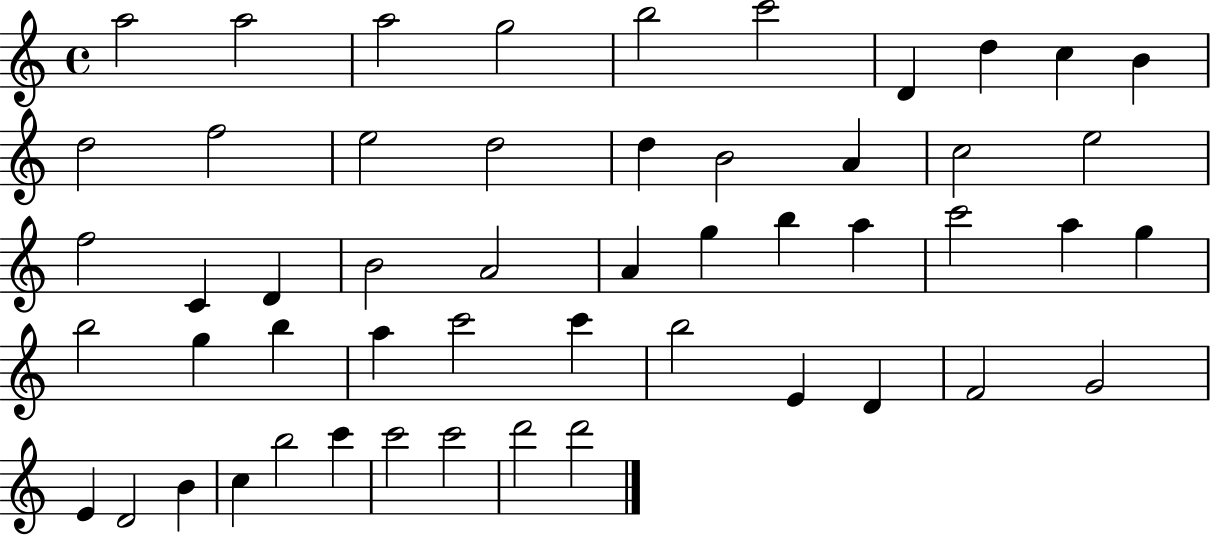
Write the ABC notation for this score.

X:1
T:
M:C
L:1/8
K:C
a4 a4 | a4 g4 | b4 c'4 | D2 d2 c2 B2 |
d4 f4 | e4 d4 | d2 B4 A2 | c4 e4 |
f4 C2 D2 | B4 A4 | A2 g2 b2 a2 | c'4 a2 g2 |
b4 g2 b2 | a2 c'4 c'2 | b4 E2 D2 | F4 G4 |
E2 D4 B2 | c2 b4 c'2 | c'4 c'4 | d'4 d'4 |]